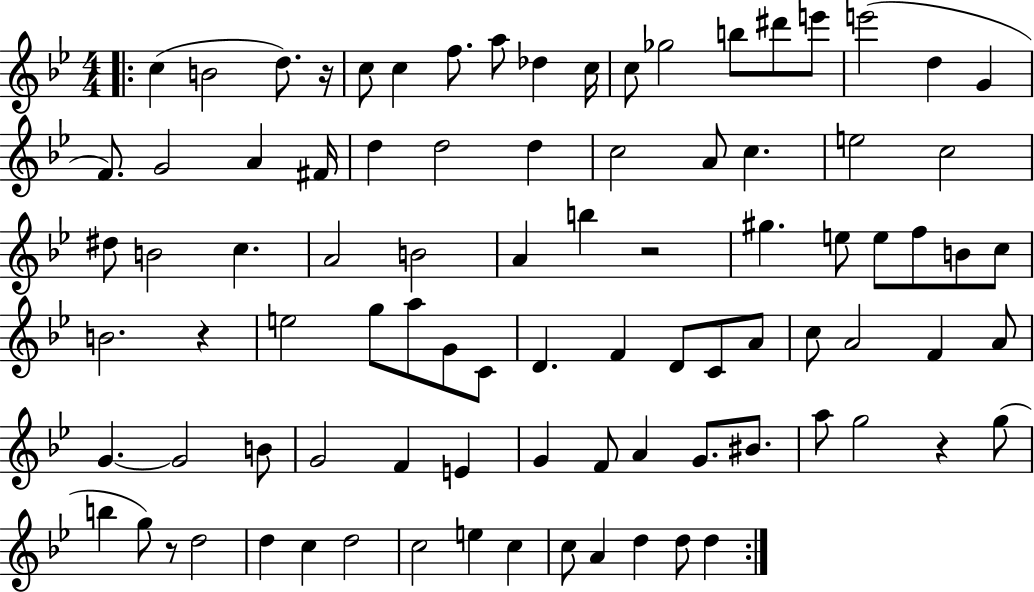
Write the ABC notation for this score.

X:1
T:
M:4/4
L:1/8
K:Bb
|: (c2 =B4 d3/2) z/2 | c c2 f3/2 a _d2 c/2 | c _g4 =b ^d' =e' | (=e'4 d2 G2 |
F3/2) G4 A2 ^F/2 | d2 d4 d2 | c4 A c3 | =e4 c4 |
^d =B4 c3 | A4 =B4 | A2 =b2 z4 | ^g3 =e =e f =B c |
=B6 z2 | =e4 g a G C | D3 F2 D C A | c A4 F2 A |
G3- G4 =B | G4 F2 =E2 | G2 F A2 G3/2 ^B3/2 | a g4 z2 (g |
=b2 g) z d4 | d2 c2 d4 | c4 =e2 c2 | c A2 d2 d d2 :|